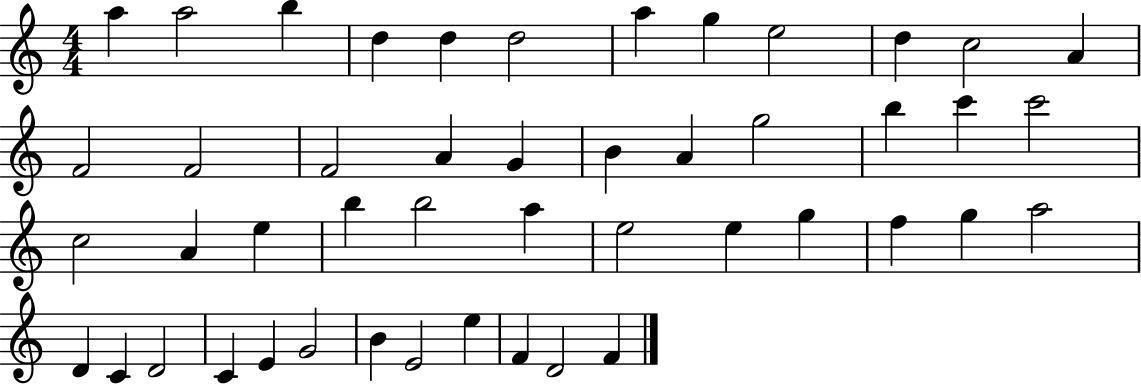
{
  \clef treble
  \numericTimeSignature
  \time 4/4
  \key c \major
  a''4 a''2 b''4 | d''4 d''4 d''2 | a''4 g''4 e''2 | d''4 c''2 a'4 | \break f'2 f'2 | f'2 a'4 g'4 | b'4 a'4 g''2 | b''4 c'''4 c'''2 | \break c''2 a'4 e''4 | b''4 b''2 a''4 | e''2 e''4 g''4 | f''4 g''4 a''2 | \break d'4 c'4 d'2 | c'4 e'4 g'2 | b'4 e'2 e''4 | f'4 d'2 f'4 | \break \bar "|."
}